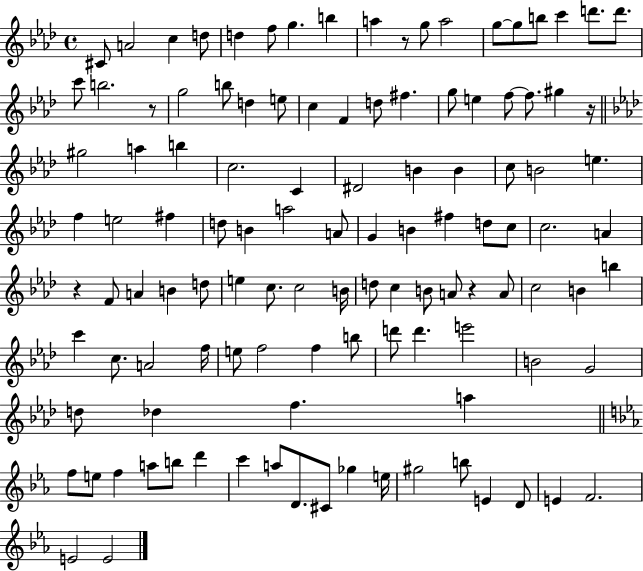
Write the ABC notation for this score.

X:1
T:
M:C
L:1/8
K:Ab
^C =A4 =c2 =d | =d2 f g3 =b2 | =a2 z g =a4 | g- g =b c'2 =d'3/2 =d'3/2 |
c' =b6 z | g4 =b =d2 =e | c2 F2 =d ^f3 | g =e2 f- f3/2 ^g2 z/2 ||
K:Ab
^g4 =a2 =b2 | c6 C2 | ^D4 =B2 =B2 | c =B4 =e3 |
f2 =e4 ^f2 | =d =B2 =a4 =A | G2 =B2 ^f2 =d c | c6 =A2 |
z2 F =A2 =B2 =d | =e2 c3/2 c4 =B/2 | =d c2 =B =A z2 =A | c4 =B2 =b2 |
c'2 c3/2 =A4 f/2 | =e f4 f2 =b | =d' =d'3 =e'4 | =B4 G4 |
=d _d2 f3 =a2 ||
K:Eb
f =e f2 =a =b d'2 | c'2 =a D3/2 ^C _g2 =e/2 | ^g4 =b =E2 D | =E2 F6 |
=E4 =E4 |]